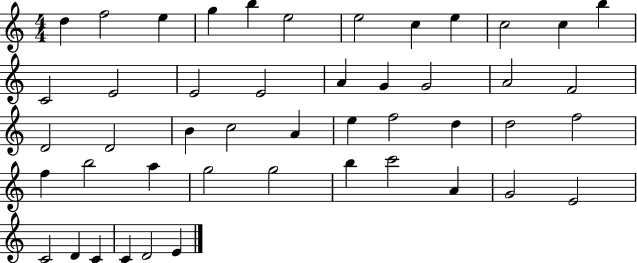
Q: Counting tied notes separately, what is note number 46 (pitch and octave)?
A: D4